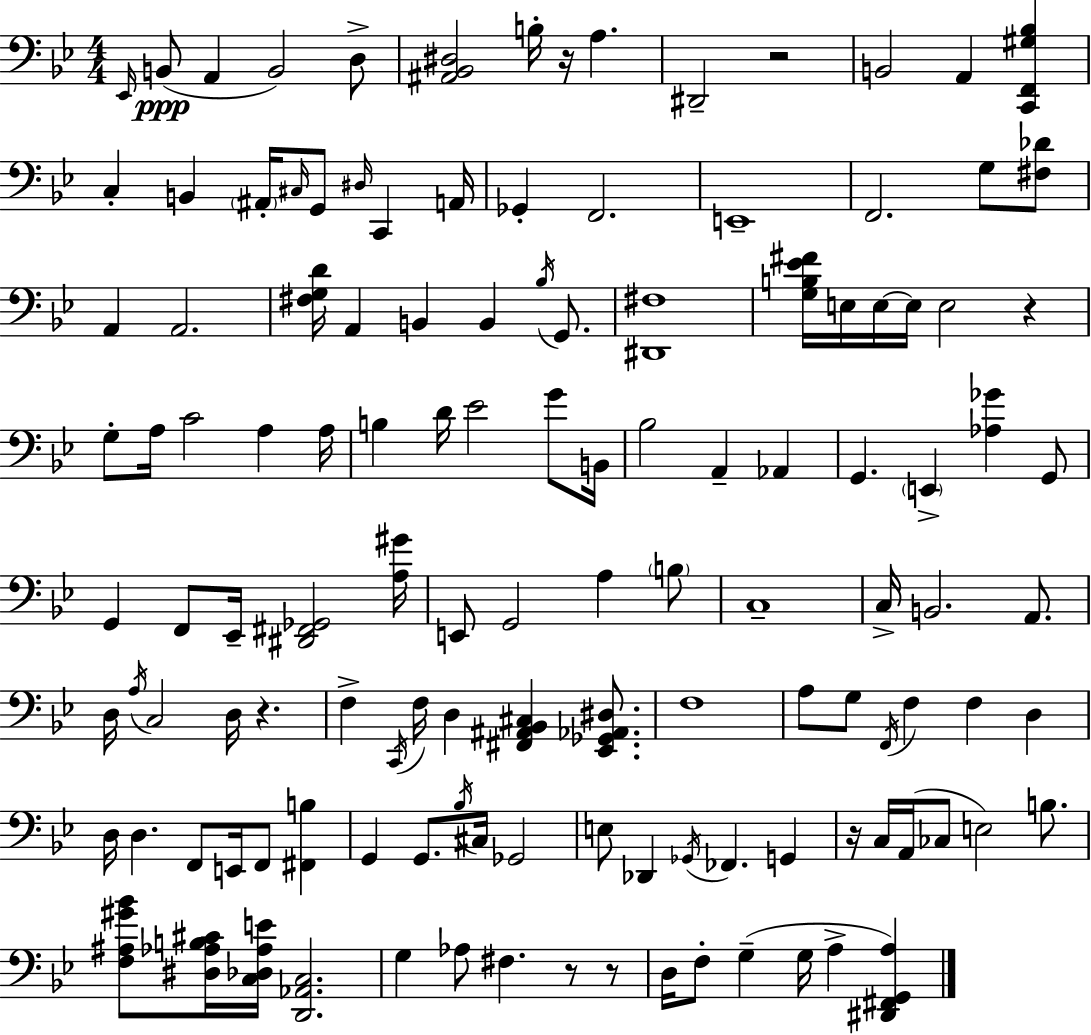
{
  \clef bass
  \numericTimeSignature
  \time 4/4
  \key g \minor
  \grace { ees,16 }(\ppp b,8 a,4 b,2) d8-> | <ais, bes, dis>2 b16-. r16 a4. | dis,2-- r2 | b,2 a,4 <c, f, gis bes>4 | \break c4-. b,4 \parenthesize ais,16-. \grace { cis16 } g,8 \grace { dis16 } c,4 a,16 | ges,4-. f,2. | e,1-- | f,2. g8 <fis des'>8 | \break a,4 a,2. | <fis g d'>16 a,4 b,4 b,4 \acciaccatura { bes16 } g,8. | <dis, fis>1 | <g b ees' fis'>16 e16 e16~ e16 e2 r4 | \break g8-. a16 c'2 a4 a16 | b4 d'16 ees'2 g'8 b,16 | bes2 a,4-- aes,4 | g,4. \parenthesize e,4-> <aes ges'>4 g,8 | \break g,4 f,8 ees,16-- <dis, fis, ges,>2 <a gis'>16 | e,8 g,2 a4 \parenthesize b8 | c1-- | c16-> b,2. a,8. | \break d16 \acciaccatura { a16 } c2 d16 r4. | f4-> \acciaccatura { c,16 } f16 d4 <fis, ais, bes, cis>4 <ees, ges, aes, dis>8. | f1 | a8 g8 \acciaccatura { f,16 } f4 f4 d4 | \break d16 d4. f,8 e,16 f,8 <fis, b>4 | g,4 g,8. \acciaccatura { bes16 } cis16 ges,2 | e8 des,4 \acciaccatura { ges,16 } fes,4. g,4 | r16 c16 a,16( ces8 e2) b8. | \break <f ais gis' bes'>8 <dis aes b cis'>16 <c des aes e'>16 <d, aes, c>2. | g4 aes8 fis4. r8 r8 | d16 f8-. g4--( g16 a4-> <dis, fis, g, a>4) | \bar "|."
}